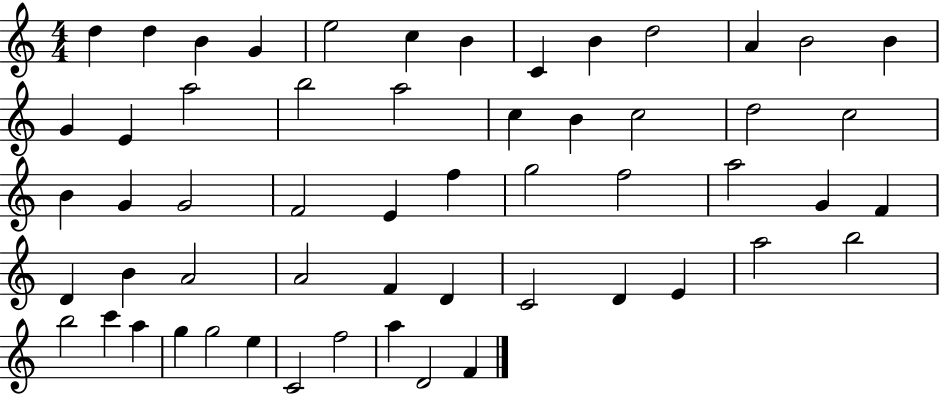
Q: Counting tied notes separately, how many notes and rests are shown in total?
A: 56